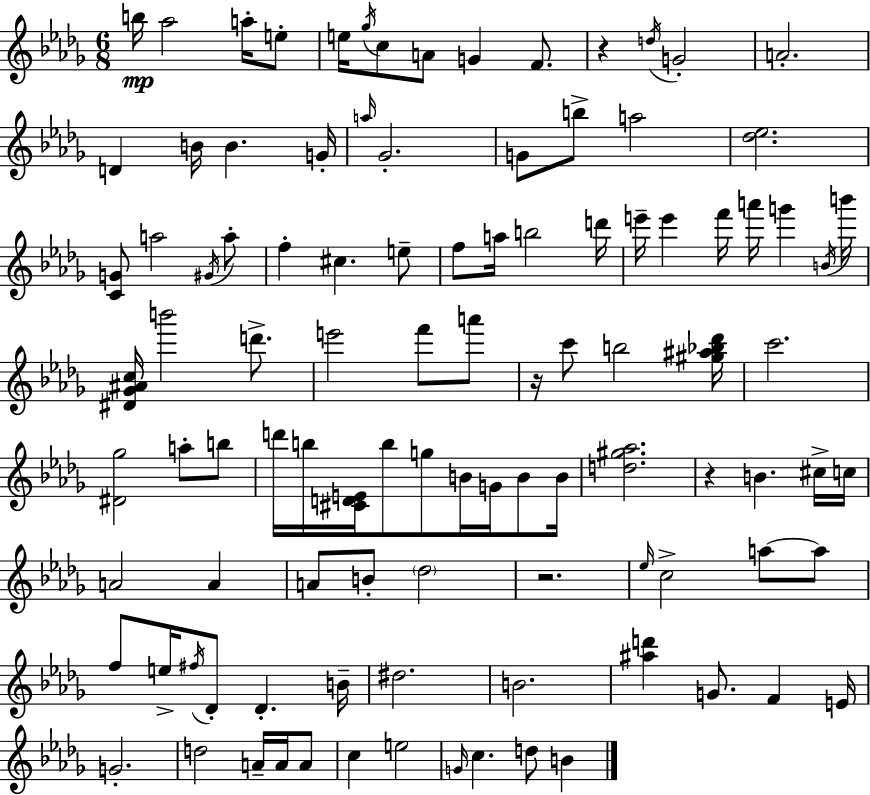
{
  \clef treble
  \numericTimeSignature
  \time 6/8
  \key bes \minor
  b''16\mp aes''2 a''16-. e''8-. | e''16 \acciaccatura { ges''16 } c''8 a'8 g'4 f'8. | r4 \acciaccatura { d''16 } g'2-. | a'2.-. | \break d'4 b'16 b'4. g'16-. | \grace { a''16 } ges'2.-. | g'8 b''8-> a''2 | <des'' ees''>2. | \break <c' g'>8 a''2 \acciaccatura { gis'16 } a''8-. | f''4-. cis''4. e''8-- | f''8 a''16 b''2 d'''16 | e'''16-- e'''4 f'''16 a'''16 g'''4 \acciaccatura { b'16 } b'''16 | \break <dis' ges' ais' c''>16 b'''2 d'''8.-> | e'''2 f'''8 a'''8 | r16 c'''8 b''2 <gis'' ais'' bes'' des'''>16 | c'''2. | \break <dis' ges''>2 a''8-. b''8 | d'''16 b''16 <cis' d' e'>16 b''8 g''8 b'16 g'16 b'8 b'16 | <d'' gis'' aes''>2. | r4 b'4. cis''16-> c''16 | \break a'2 a'4 | a'8 b'8-. \parenthesize des''2 | r2. | \grace { ees''16 } c''2-> a''8~ a''8 | \break f''8 e''16-> \acciaccatura { fis''16 } des'8-. des'4.-. b'16-- | dis''2. | b'2. | <ais'' d'''>4 g'8. f'4 e'16 | \break g'2.-. | d''2 a'16-- a'16 a'8 | c''4 e''2 | \grace { g'16 } c''4. d''8 b'4 | \break \bar "|."
}